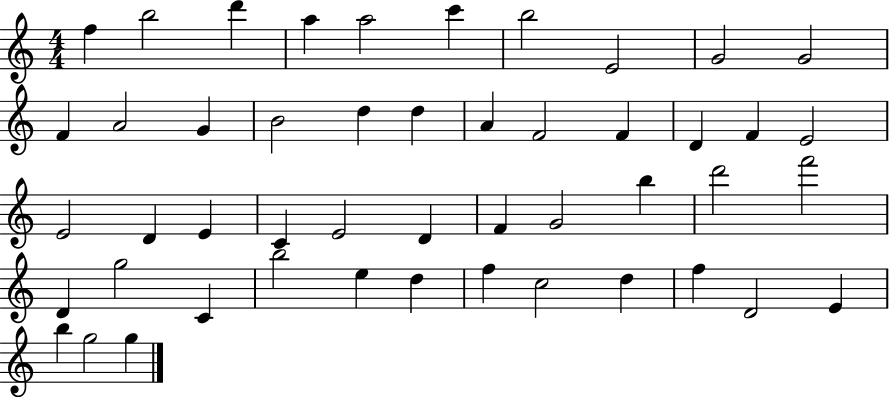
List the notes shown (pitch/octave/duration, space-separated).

F5/q B5/h D6/q A5/q A5/h C6/q B5/h E4/h G4/h G4/h F4/q A4/h G4/q B4/h D5/q D5/q A4/q F4/h F4/q D4/q F4/q E4/h E4/h D4/q E4/q C4/q E4/h D4/q F4/q G4/h B5/q D6/h F6/h D4/q G5/h C4/q B5/h E5/q D5/q F5/q C5/h D5/q F5/q D4/h E4/q B5/q G5/h G5/q